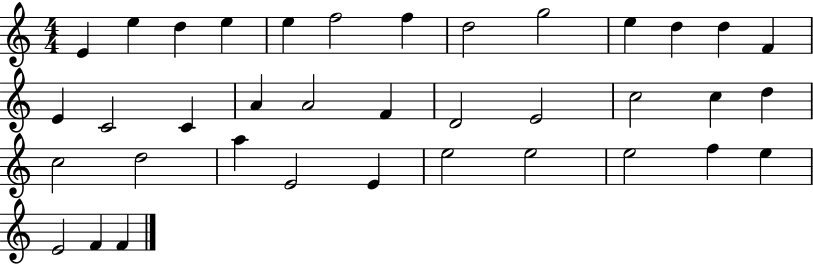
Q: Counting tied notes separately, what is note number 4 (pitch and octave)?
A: E5